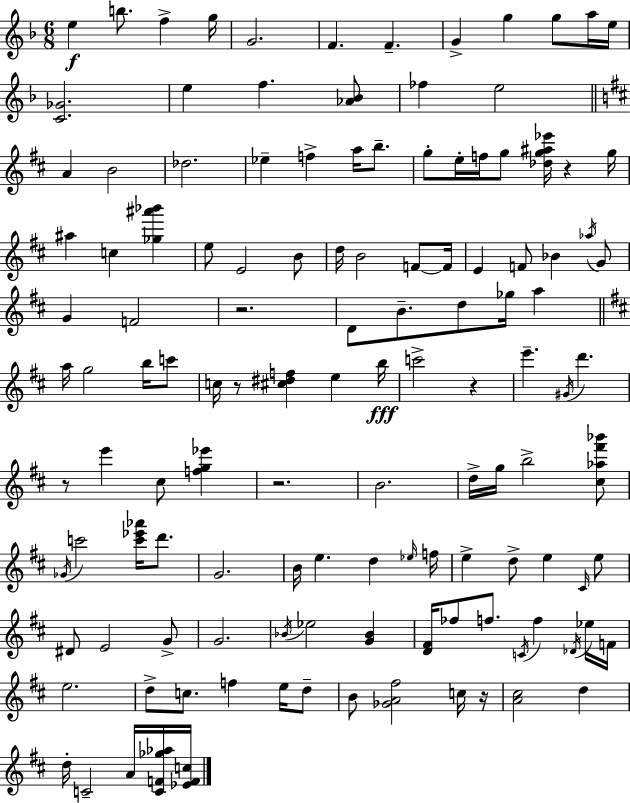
E5/q B5/e. F5/q G5/s G4/h. F4/q. F4/q. G4/q G5/q G5/e A5/s E5/s [C4,Gb4]/h. E5/q F5/q. [Ab4,Bb4]/e Fb5/q E5/h A4/q B4/h Db5/h. Eb5/q F5/q A5/s B5/e. G5/e E5/s F5/s G5/e [Db5,G5,A#5,Eb6]/s R/q G5/s A#5/q C5/q [Gb5,A#6,Bb6]/q E5/e E4/h B4/e D5/s B4/h F4/e F4/s E4/q F4/e Bb4/q {Ab5/s} G4/e G4/q F4/h R/h. D4/e B4/e. D5/e Gb5/s A5/q A5/s G5/h B5/s C6/e C5/s R/e [C#5,D#5,F5]/q E5/q B5/s C6/h R/q E6/q. {G#4/s} D6/q. R/e E6/q C#5/e [F5,G5,Eb6]/q R/h. B4/h. D5/s G5/s B5/h [C#5,Ab5,F#6,Bb6]/e {Gb4/s} C6/h [C6,Eb6,Ab6]/s D6/e. G4/h. B4/s E5/q. D5/q {Eb5/s} F5/s E5/q D5/e E5/q {C#4/s} E5/e D#4/e E4/h G4/e G4/h. {Bb4/s} Eb5/h [G4,Bb4]/q [D4,F#4]/s Fb5/e F5/e. {C4/s} F5/q {Db4/s} Eb5/s F4/s E5/h. D5/e C5/e. F5/q E5/s D5/e B4/e [Gb4,A4,F#5]/h C5/s R/s [A4,C#5]/h D5/q D5/s C4/h A4/s [C4,F4,Gb5,Ab5]/s [Eb4,F4,C5]/s